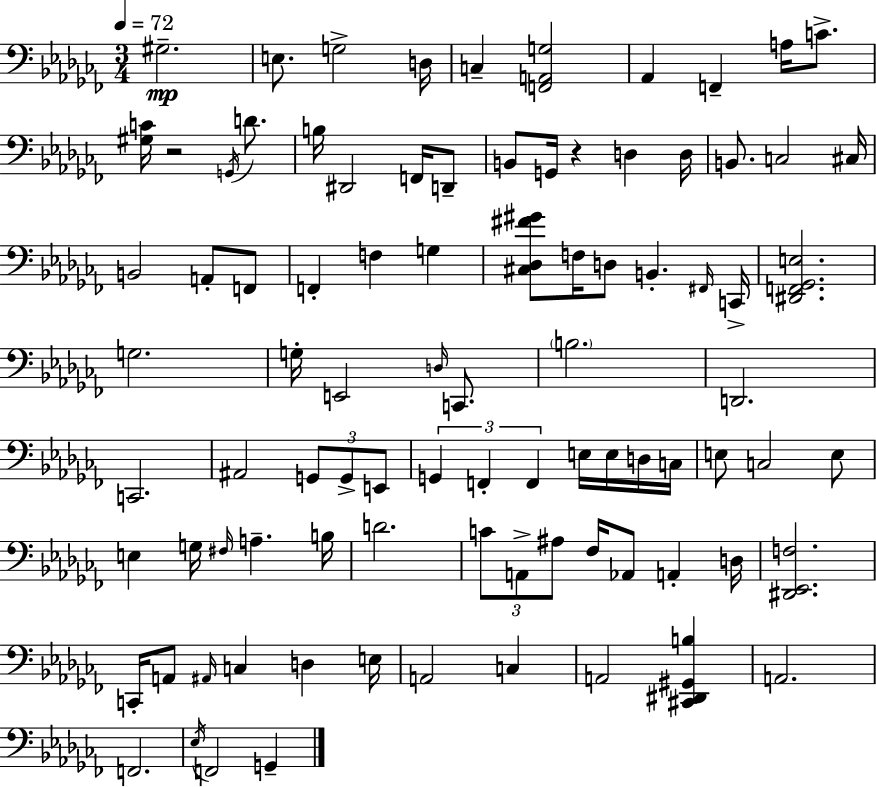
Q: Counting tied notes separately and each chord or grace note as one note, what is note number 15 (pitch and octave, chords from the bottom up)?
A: D#2